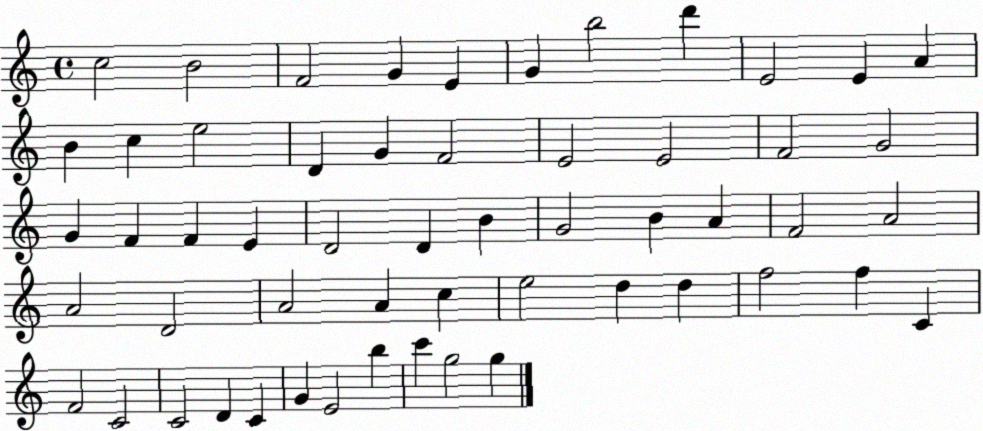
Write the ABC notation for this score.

X:1
T:
M:C
L:1/8
K:C
c4 B4 | F4 G2 E2 | G2 b4 d'2 | E4 E2 A2 |
B2 c2 e4 | D2 G2 F4 | E4 E4 | F4 G4 |
G2 F2 F2 E2 | D4 D2 B2 | G4 B2 A2 | F4 A4 |
A4 D4 | A4 A2 c2 | e4 d2 d2 | f4 f2 C2 |
F4 C4 | C4 D2 C2 | G2 E4 b2 | c'2 g4 g2 |]